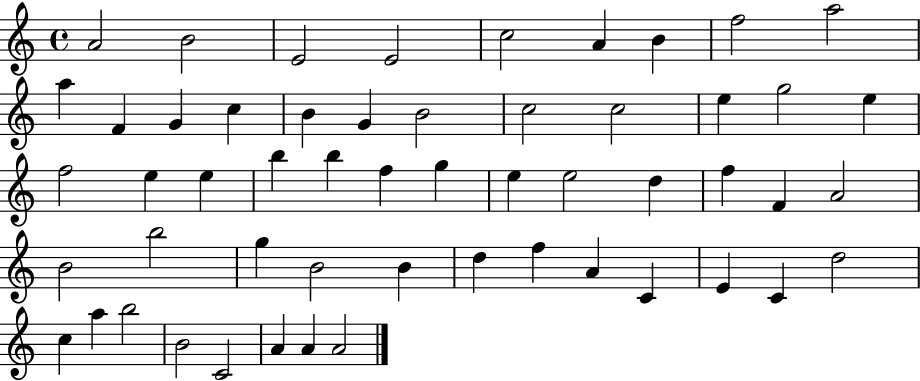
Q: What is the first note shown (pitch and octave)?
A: A4